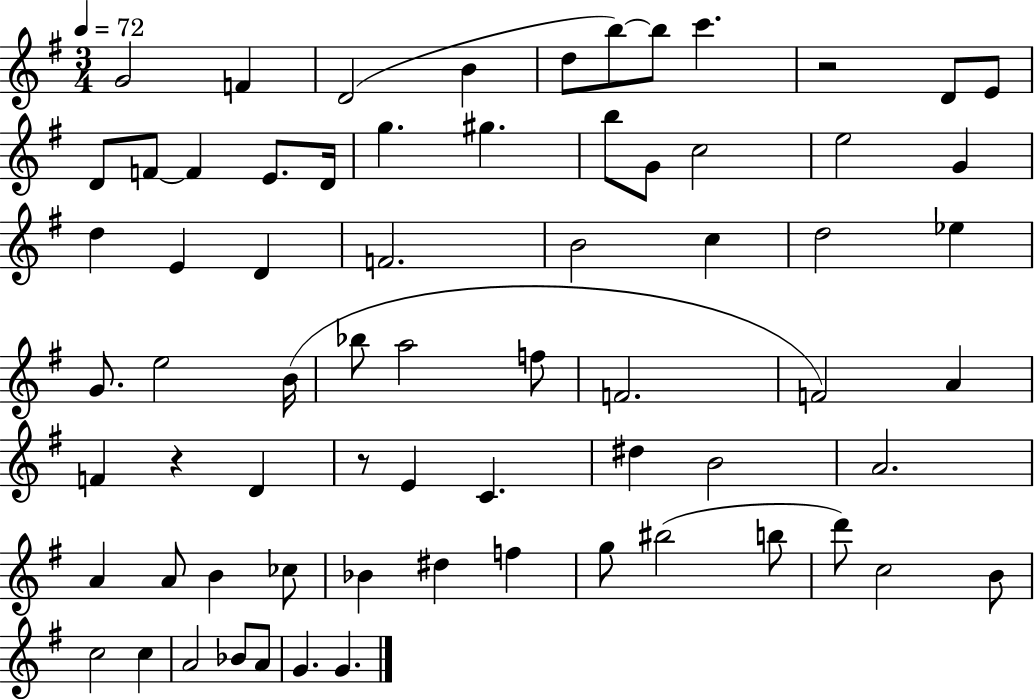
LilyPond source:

{
  \clef treble
  \numericTimeSignature
  \time 3/4
  \key g \major
  \tempo 4 = 72
  g'2 f'4 | d'2( b'4 | d''8 b''8~) b''8 c'''4. | r2 d'8 e'8 | \break d'8 f'8~ f'4 e'8. d'16 | g''4. gis''4. | b''8 g'8 c''2 | e''2 g'4 | \break d''4 e'4 d'4 | f'2. | b'2 c''4 | d''2 ees''4 | \break g'8. e''2 b'16( | bes''8 a''2 f''8 | f'2. | f'2) a'4 | \break f'4 r4 d'4 | r8 e'4 c'4. | dis''4 b'2 | a'2. | \break a'4 a'8 b'4 ces''8 | bes'4 dis''4 f''4 | g''8 bis''2( b''8 | d'''8) c''2 b'8 | \break c''2 c''4 | a'2 bes'8 a'8 | g'4. g'4. | \bar "|."
}